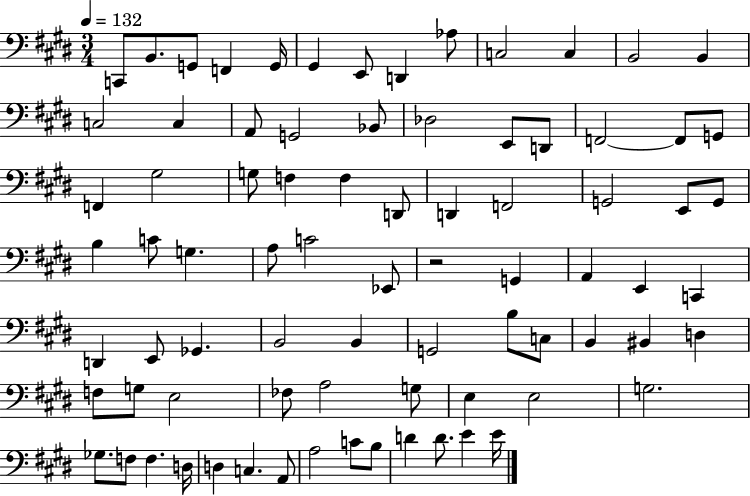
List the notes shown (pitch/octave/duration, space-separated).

C2/e B2/e. G2/e F2/q G2/s G#2/q E2/e D2/q Ab3/e C3/h C3/q B2/h B2/q C3/h C3/q A2/e G2/h Bb2/e Db3/h E2/e D2/e F2/h F2/e G2/e F2/q G#3/h G3/e F3/q F3/q D2/e D2/q F2/h G2/h E2/e G2/e B3/q C4/e G3/q. A3/e C4/h Eb2/e R/h G2/q A2/q E2/q C2/q D2/q E2/e Gb2/q. B2/h B2/q G2/h B3/e C3/e B2/q B#2/q D3/q F3/e G3/e E3/h Fb3/e A3/h G3/e E3/q E3/h G3/h. Gb3/e. F3/e F3/q. D3/s D3/q C3/q. A2/e A3/h C4/e B3/e D4/q D4/e. E4/q E4/s